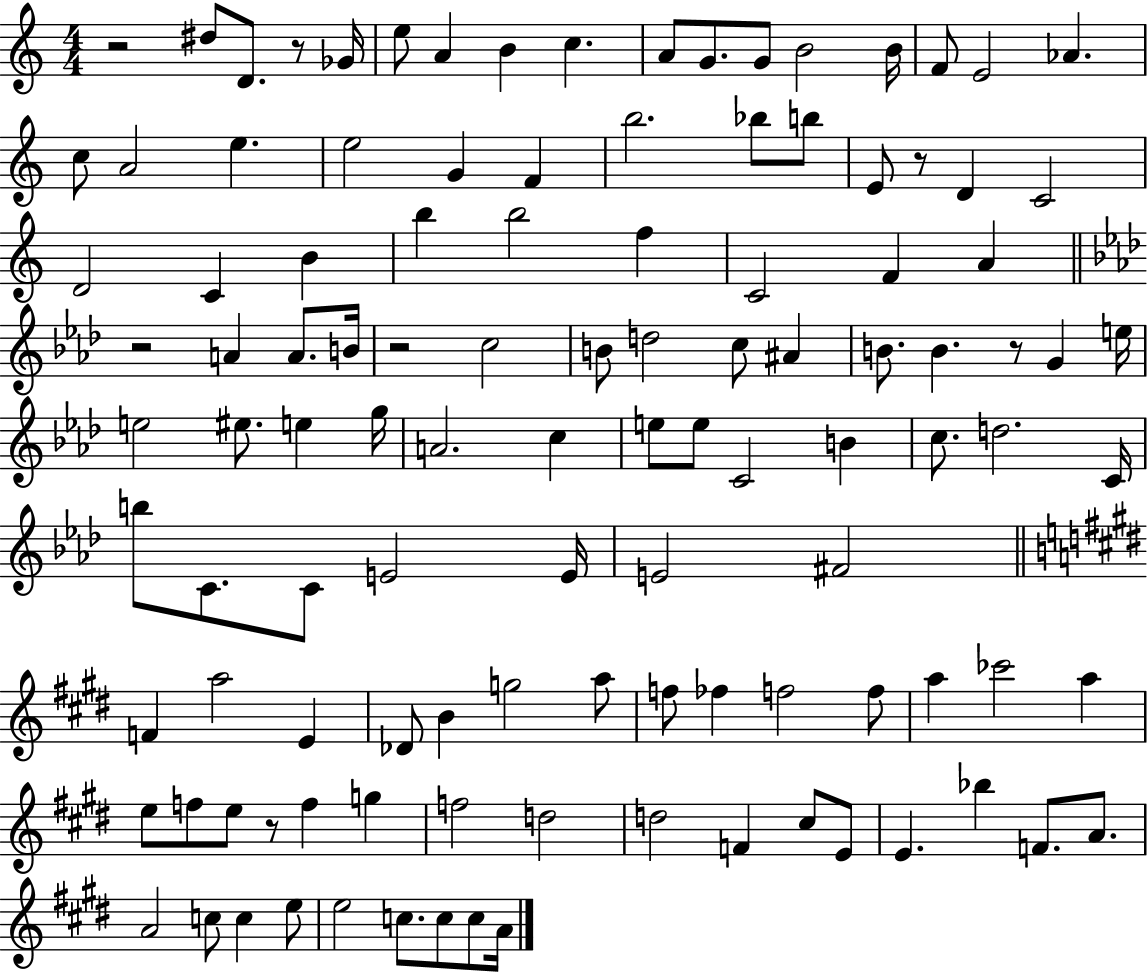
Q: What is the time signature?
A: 4/4